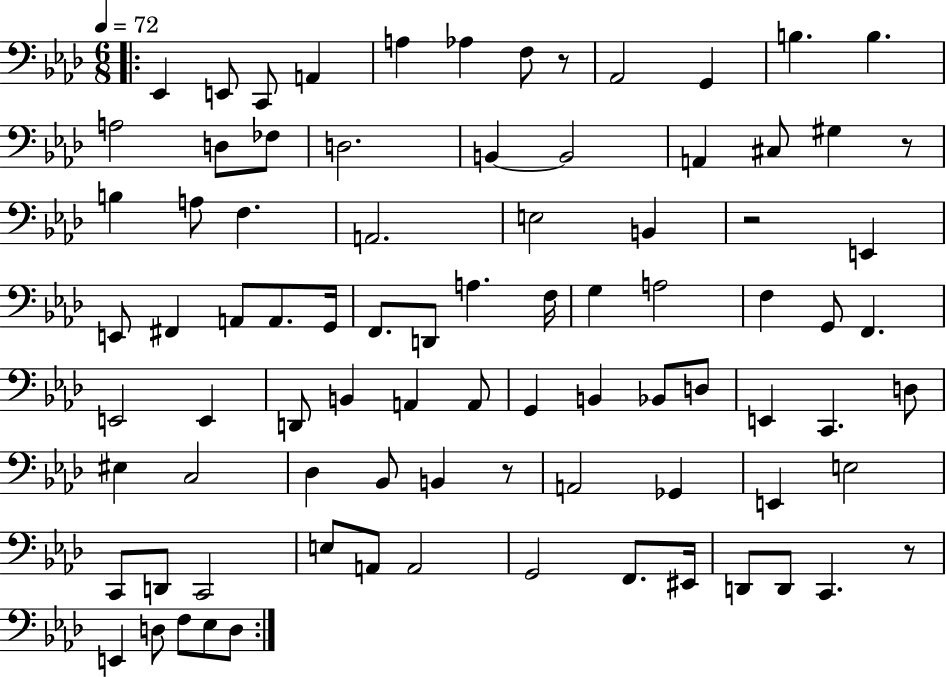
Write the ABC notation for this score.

X:1
T:
M:6/8
L:1/8
Q:1/4=72
K:Ab clef=bass
|: E,,2 =E,, C,, =A,,2 | =A,2 _A,2 F, z | A,,4 G,,2 | =B,3 =B,3 |
=A,4 =D, _F, | =D,6 | =B,,2- =B,,4 | =A,,2 ^C, ^G,2 z |
=B,2 =A, F,3 | =A,,6 | =E,4 =B,,2 | z4 =E,,2 |
=E,, ^F,,2 =A,, =A,,3/2 G,,/2 | F,,3/2 =D,, =A,3 F,/2 | G,2 =A,4 | F,2 G,, F,,3 |
=E,,4 =E,,2 | =D,, =B,,2 =A,,2 =A,, | G,,2 =B,,2 _B,, =D, | =E,,2 C,,3 =D, |
^E,2 C,4 | D,2 B,, =B,,2 z | =A,,4 _G,,2 | =E,,2 =E,4 |
C,, =D,, C,,4 | =E, =A,, =A,,4 | G,,4 F,,3/2 ^E,,/2 | =D,, =D,, C,,3 z |
=E,,2 =D, F, _E, =D, :|